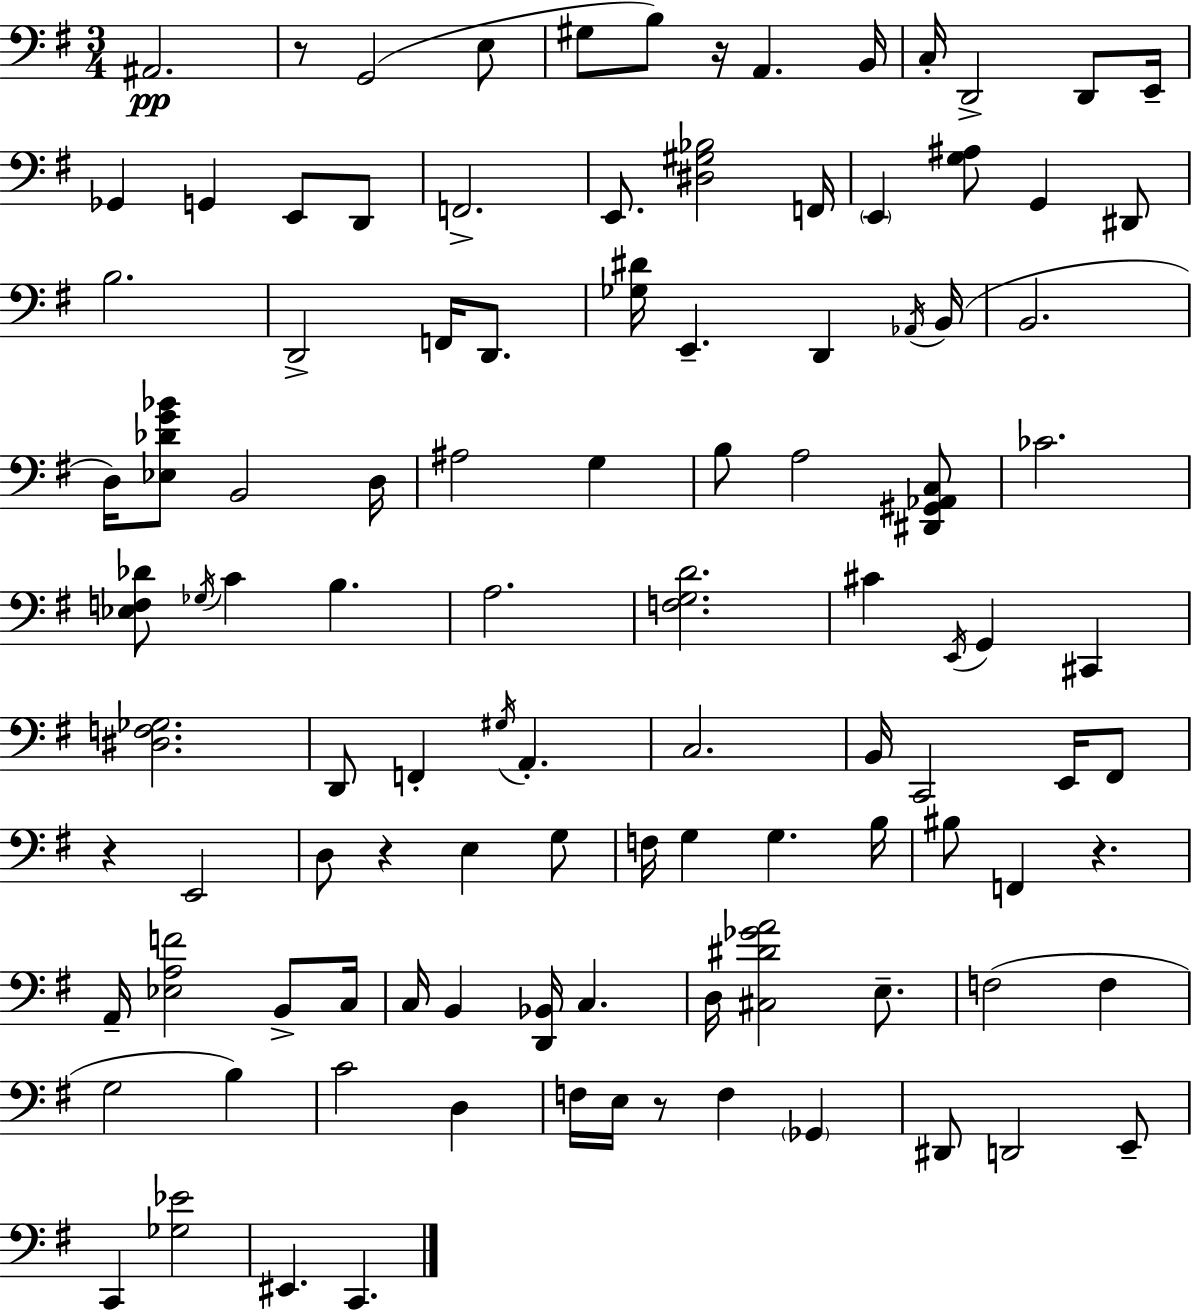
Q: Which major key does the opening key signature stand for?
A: G major